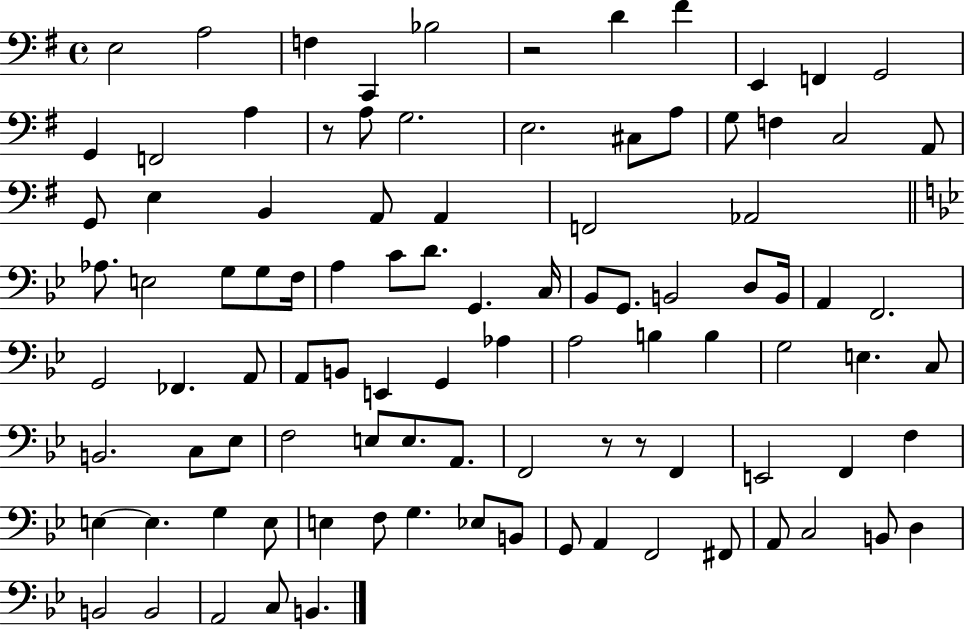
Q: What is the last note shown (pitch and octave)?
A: B2